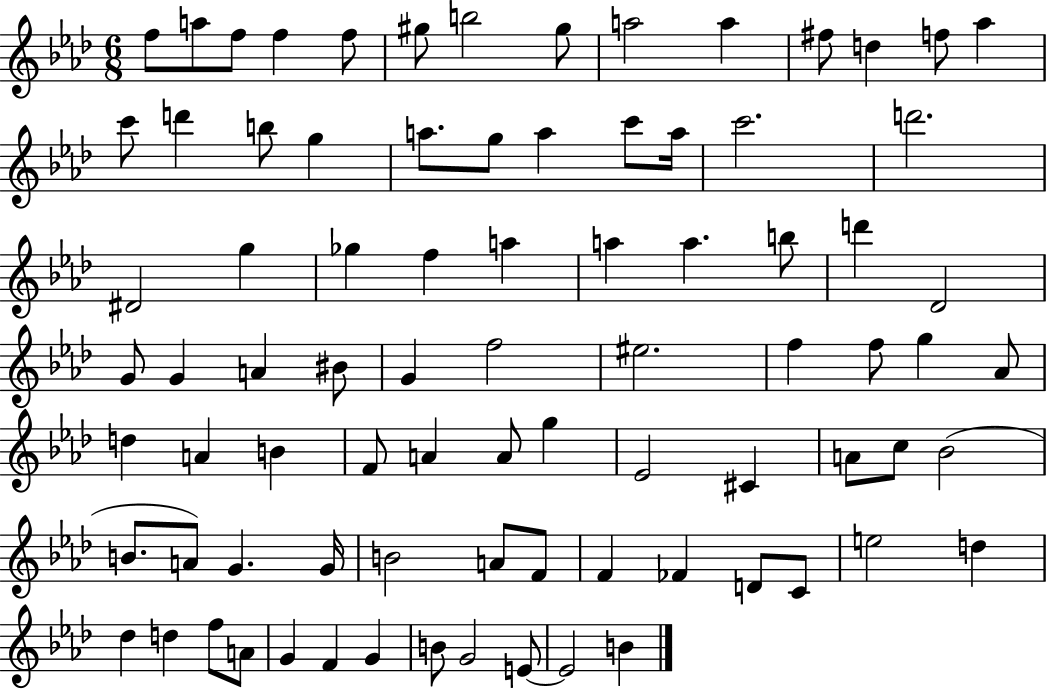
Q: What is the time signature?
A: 6/8